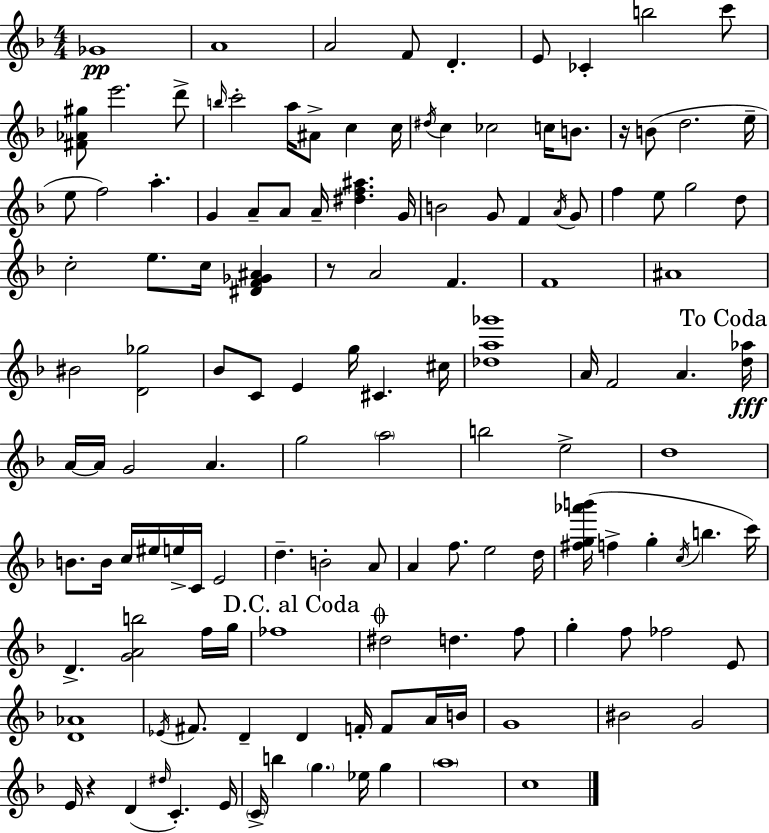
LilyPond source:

{
  \clef treble
  \numericTimeSignature
  \time 4/4
  \key d \minor
  ges'1\pp | a'1 | a'2 f'8 d'4.-. | e'8 ces'4-. b''2 c'''8 | \break <fis' aes' gis''>8 e'''2. d'''8-> | \grace { b''16 } c'''2-. a''16 ais'8-> c''4 c''16 | \acciaccatura { dis''16 } c''4 ces''2 c''16 b'8. | r16 b'8( d''2. e''16-- | \break e''8 f''2) a''4.-. | g'4 a'8-- a'8 a'16-- <dis'' f'' ais''>4. g'16 | b'2 g'8 f'4 \acciaccatura { a'16 } g'8 | f''4 e''8 g''2 d''8 | \break c''2-. e''8. c''16 <dis' f' ges' ais'>4 | r8 a'2 f'4. | f'1 | ais'1 | \break bis'2 <d' ges''>2 | bes'8 c'8 e'4 g''16 cis'4. cis''16 | <des'' a'' ges'''>1 | a'16 f'2 a'4. <d'' aes''>16\fff | \break \once \override Score.RehearsalMark.break-visibility = #begin-of-line-invisible \once \override Score.RehearsalMark.self-alignment-X = #RIGHT \mark "To Coda" a'16~ a'16 g'2 a'4. | g''2 \parenthesize a''2 | b''2 e''2-> | d''1 | \break b'8. b'16 c''16 eis''16 e''16-> c'16 e'2 | d''4.-- b'2-. a'8 | a'4 f''8. e''2 d''16 | <fis'' g'' aes''' b'''>16( f''4-> g''4-. \acciaccatura { c''16 } b''4. c'''16) | \break d'4.-> <g' a' b''>2 f''16 g''16 | fes''1 | \once \override Score.RehearsalMark.break-visibility = #begin-of-line-invisible \once \override Score.RehearsalMark.self-alignment-X = #RIGHT \mark "D.C. al Coda" <>^\markup { \musicglyph "scripts.coda" } dis''2 d''4. f''8 | g''4-. f''8 fes''2 e'8 | \break <d' aes'>1 | \acciaccatura { ees'16 } fis'8. d'4-- d'4 f'16-. f'8 a'16 b'16 | g'1 | bis'2 g'2 | \break e'16 r4 d'4( \grace { dis''16 } c'4.-.) e'16 | \parenthesize c'16-> b''4 \parenthesize g''4. ees''16 g''4 | \parenthesize a''1 | c''1 | \break \bar "|."
}